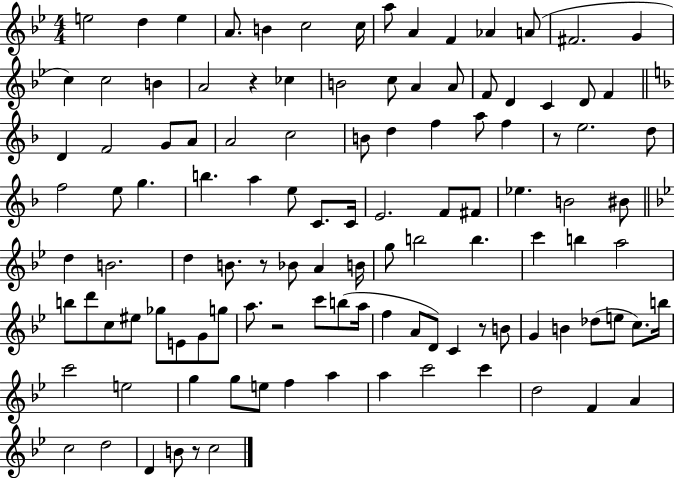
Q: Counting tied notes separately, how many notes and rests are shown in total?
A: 115